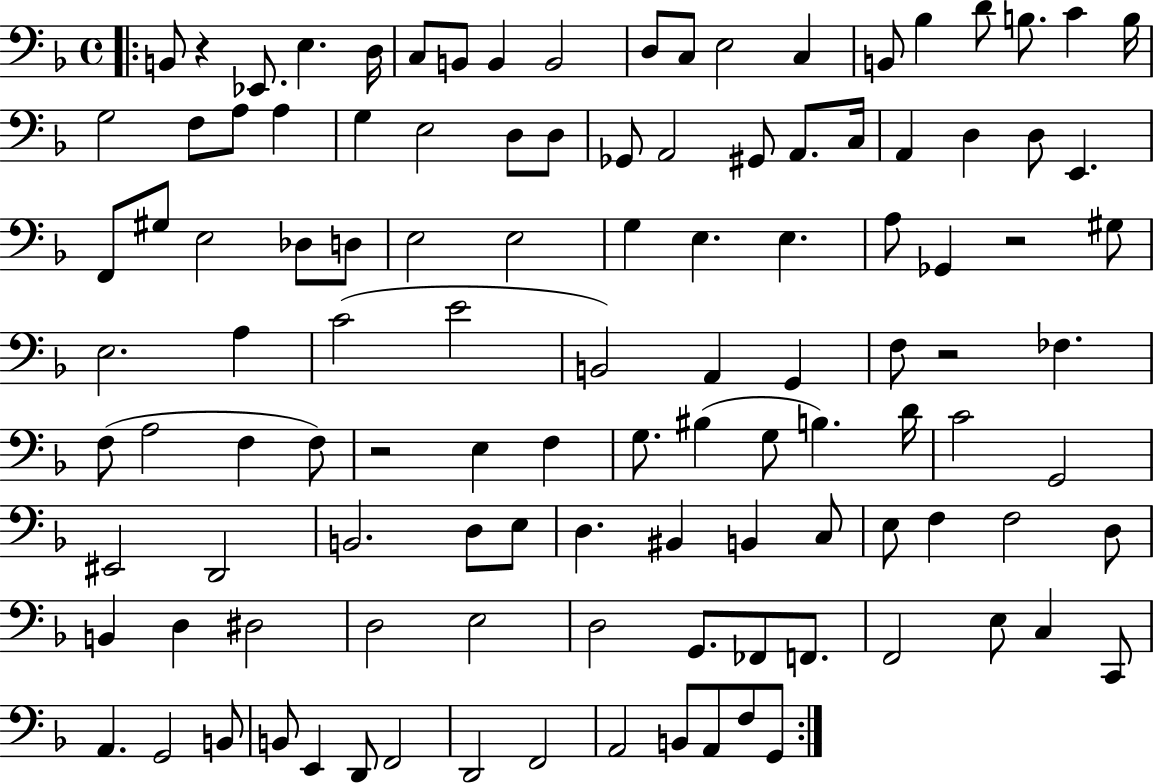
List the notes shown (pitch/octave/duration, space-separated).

B2/e R/q Eb2/e. E3/q. D3/s C3/e B2/e B2/q B2/h D3/e C3/e E3/h C3/q B2/e Bb3/q D4/e B3/e. C4/q B3/s G3/h F3/e A3/e A3/q G3/q E3/h D3/e D3/e Gb2/e A2/h G#2/e A2/e. C3/s A2/q D3/q D3/e E2/q. F2/e G#3/e E3/h Db3/e D3/e E3/h E3/h G3/q E3/q. E3/q. A3/e Gb2/q R/h G#3/e E3/h. A3/q C4/h E4/h B2/h A2/q G2/q F3/e R/h Fb3/q. F3/e A3/h F3/q F3/e R/h E3/q F3/q G3/e. B#3/q G3/e B3/q. D4/s C4/h G2/h E#2/h D2/h B2/h. D3/e E3/e D3/q. B#2/q B2/q C3/e E3/e F3/q F3/h D3/e B2/q D3/q D#3/h D3/h E3/h D3/h G2/e. Fb2/e F2/e. F2/h E3/e C3/q C2/e A2/q. G2/h B2/e B2/e E2/q D2/e F2/h D2/h F2/h A2/h B2/e A2/e F3/e G2/e